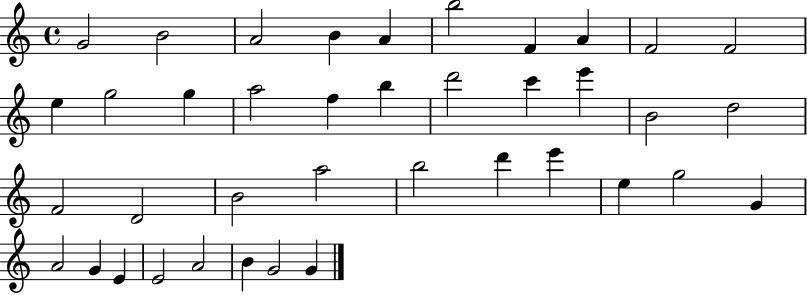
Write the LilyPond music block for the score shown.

{
  \clef treble
  \time 4/4
  \defaultTimeSignature
  \key c \major
  g'2 b'2 | a'2 b'4 a'4 | b''2 f'4 a'4 | f'2 f'2 | \break e''4 g''2 g''4 | a''2 f''4 b''4 | d'''2 c'''4 e'''4 | b'2 d''2 | \break f'2 d'2 | b'2 a''2 | b''2 d'''4 e'''4 | e''4 g''2 g'4 | \break a'2 g'4 e'4 | e'2 a'2 | b'4 g'2 g'4 | \bar "|."
}